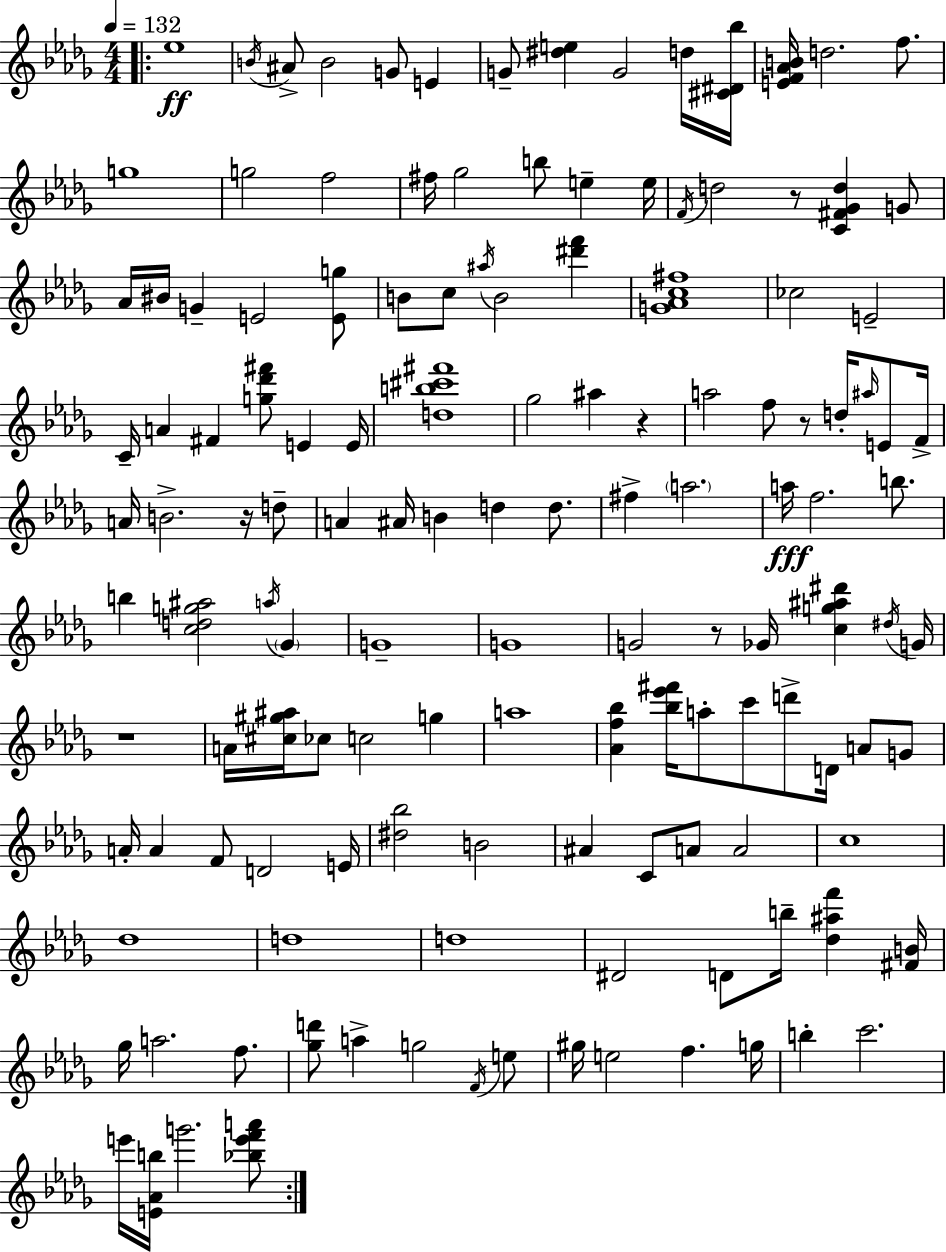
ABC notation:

X:1
T:
M:4/4
L:1/8
Q:1/4=132
K:Bbm
|: !ff!e8 | {/=B/2} !accent!^A =B4 =G =E2 | !tenuto!=G [^d=e]2 =G4 =d/2 [^C^Db]/2 | [=EFA=B]/2 =d6 f3/2 |
=g8 | =g4 f4 | ^f/2 g4 =b !tenuto!=e2 =e/2 | {/F/2} =d4 z [C^FG=d]2 =G |
A/2 ^B/2 !tenuto!=G2 =E4 [=E=g] | =B c {/^a/2} =B4 [^d'f']2 | [=GAc^f]8 | _c4 !tenuto!=E4 |
!tenuto!C/2 =A2 ^F2 [=gd'^f'] =E2 =E/2 | [=d=b^c'^f']8 | g4 ^a2 z2 | =a4 f z .=d/2 {^a/2} =E !accent!F/2 |
=A/2 !accent!=B6 z/2 !tenuto!=d | =A2 ^A/2 =B2 =d2 =d3/2 | !accent!^f2 =a6 | !fff!=a/2 f6 =b3/2 |
=b2 [c=d=g^a]4 {/=a/2} _G2 | !tenuto!=G8 | =G8 | =G4 z _G/2 [c=g^a^d']2 {/^d/2} =G/2 |
z8 | =A/2 [^c^g^a]/2 _c =c4 =g2 | =a8 | [Afb]2 [be'^f']/2 .=a c' !accent!=d' =D/2 =A =G |
.=A/2 =A2 F =D4 =E/2 | [^db]4 =B4 | ^A2 C =A =A4 | c8 |
d8 | =d8 | =d8 | ^D4 =D !tenuto!=b/2 [_d^af']2 [^F=B]/2 |
g/2 =a6 f3/2 | [g=d'] !accent!=a2 =g4 {/F/2} =e | ^g/2 =e4 f3 =g/2 | .=b2 c'6 |
=e'/2 [=EA=b]/2 =g'6 [_b=e'f'=a'] :|